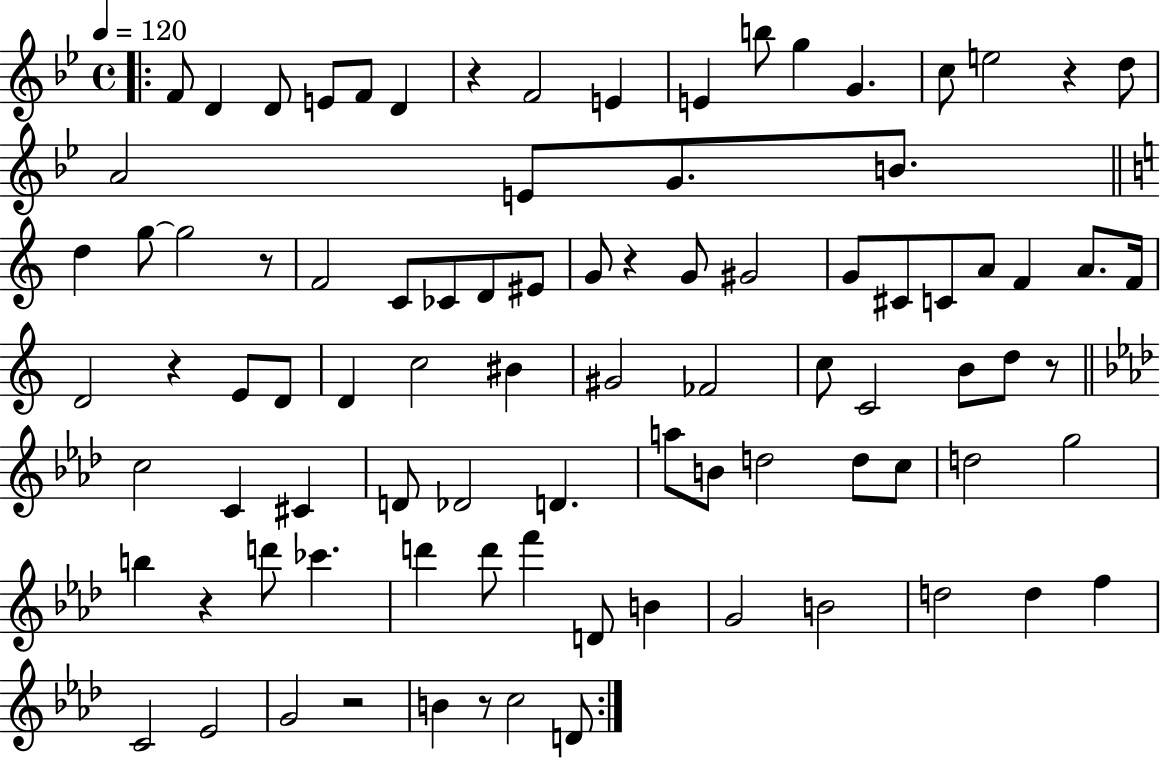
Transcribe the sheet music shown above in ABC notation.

X:1
T:
M:C
L:1/8
Q:1/4=120
K:Bb
|: F D2 D =E F D2 | z2 F4 =E2 | =E2 =b g2 G3 | c =e4 z2 d |
A4 =E G3/2 =B3/2 ||
K:C
d2 g- g4 z | F4 C _C D ^E | G z2 G ^G4 | G ^C =C A F2 A3/2 F/2 |
D4 z2 E D | D2 c4 ^B2 | ^G4 _F4 | c C4 B d z ||
K:Ab
c4 C2 ^C2 | =D _D4 =D3 | =a =B =d4 =d c | =d4 g4 |
=b2 z2 =d' _c'3 | =d'2 =d' f'2 =D =B2 | G4 =B4 | =d4 =d2 f2 |
C4 E4 | G4 z4 | =B2 z c4 =D :|